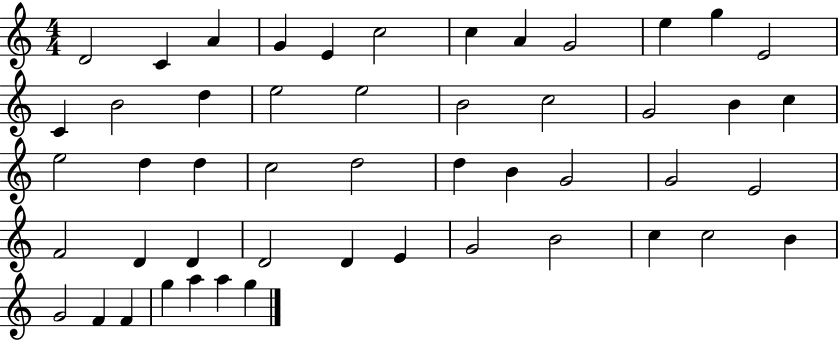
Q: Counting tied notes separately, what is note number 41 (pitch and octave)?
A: C5